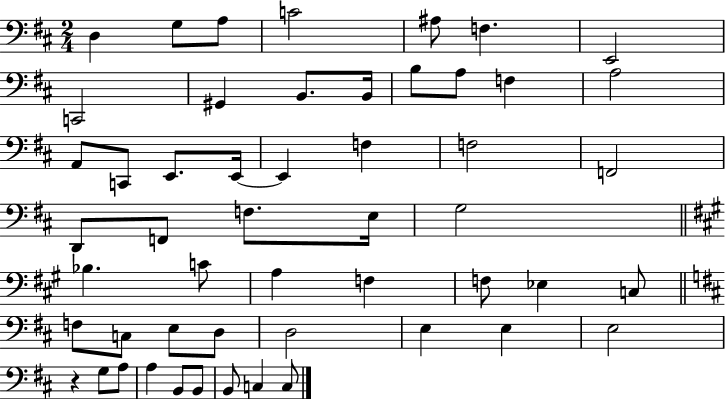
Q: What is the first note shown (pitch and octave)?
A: D3